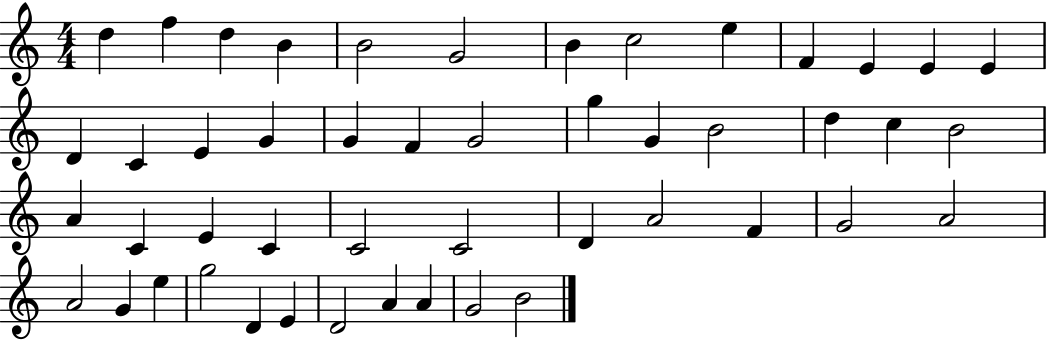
{
  \clef treble
  \numericTimeSignature
  \time 4/4
  \key c \major
  d''4 f''4 d''4 b'4 | b'2 g'2 | b'4 c''2 e''4 | f'4 e'4 e'4 e'4 | \break d'4 c'4 e'4 g'4 | g'4 f'4 g'2 | g''4 g'4 b'2 | d''4 c''4 b'2 | \break a'4 c'4 e'4 c'4 | c'2 c'2 | d'4 a'2 f'4 | g'2 a'2 | \break a'2 g'4 e''4 | g''2 d'4 e'4 | d'2 a'4 a'4 | g'2 b'2 | \break \bar "|."
}